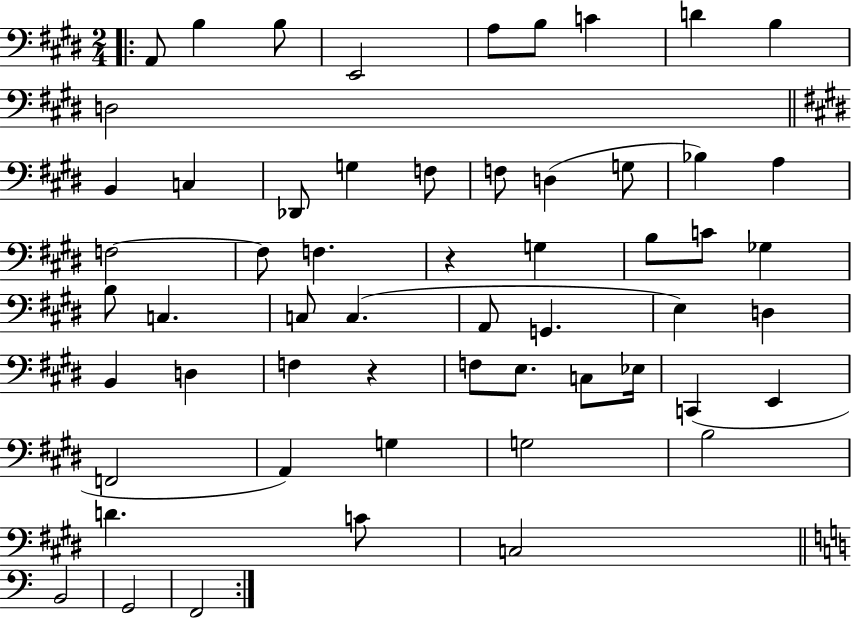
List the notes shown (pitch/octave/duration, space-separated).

A2/e B3/q B3/e E2/h A3/e B3/e C4/q D4/q B3/q D3/h B2/q C3/q Db2/e G3/q F3/e F3/e D3/q G3/e Bb3/q A3/q F3/h F3/e F3/q. R/q G3/q B3/e C4/e Gb3/q B3/e C3/q. C3/e C3/q. A2/e G2/q. E3/q D3/q B2/q D3/q F3/q R/q F3/e E3/e. C3/e Eb3/s C2/q E2/q F2/h A2/q G3/q G3/h B3/h D4/q. C4/e C3/h B2/h G2/h F2/h